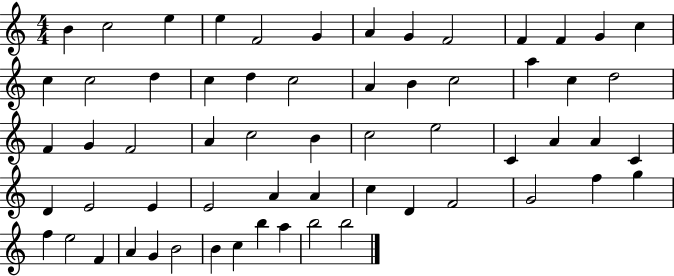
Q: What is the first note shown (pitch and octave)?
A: B4